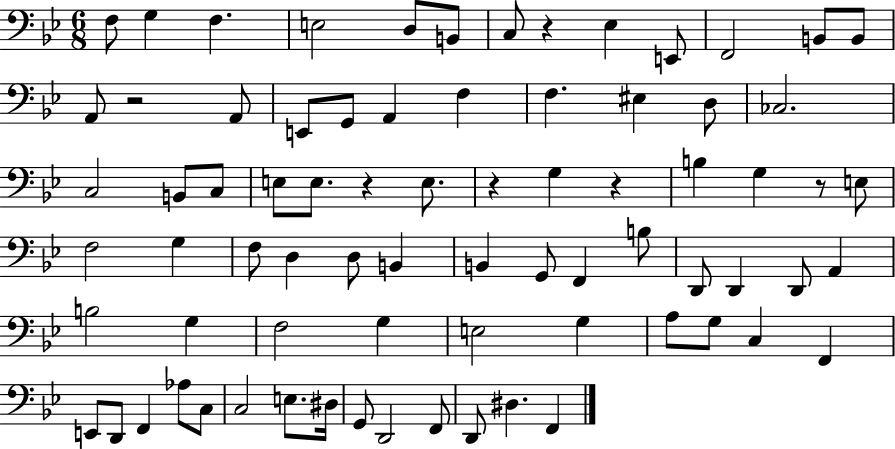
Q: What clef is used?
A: bass